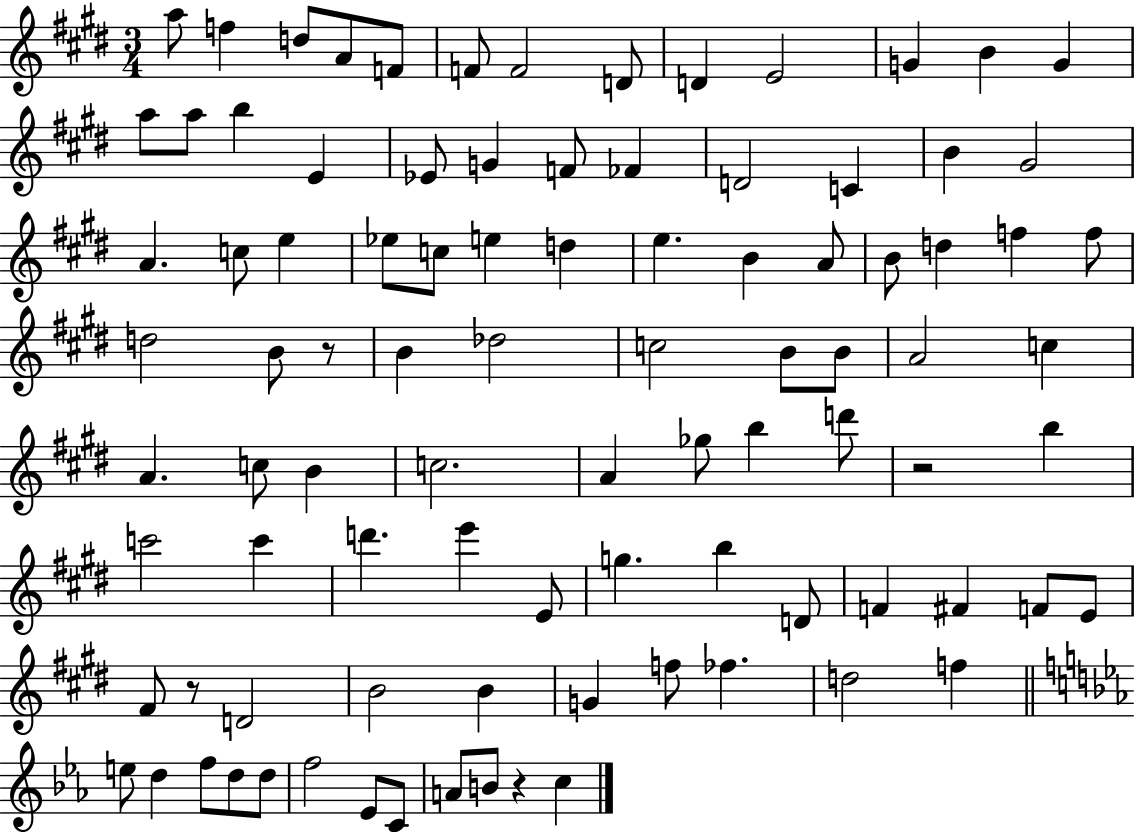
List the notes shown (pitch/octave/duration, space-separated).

A5/e F5/q D5/e A4/e F4/e F4/e F4/h D4/e D4/q E4/h G4/q B4/q G4/q A5/e A5/e B5/q E4/q Eb4/e G4/q F4/e Fb4/q D4/h C4/q B4/q G#4/h A4/q. C5/e E5/q Eb5/e C5/e E5/q D5/q E5/q. B4/q A4/e B4/e D5/q F5/q F5/e D5/h B4/e R/e B4/q Db5/h C5/h B4/e B4/e A4/h C5/q A4/q. C5/e B4/q C5/h. A4/q Gb5/e B5/q D6/e R/h B5/q C6/h C6/q D6/q. E6/q E4/e G5/q. B5/q D4/e F4/q F#4/q F4/e E4/e F#4/e R/e D4/h B4/h B4/q G4/q F5/e Fb5/q. D5/h F5/q E5/e D5/q F5/e D5/e D5/e F5/h Eb4/e C4/e A4/e B4/e R/q C5/q